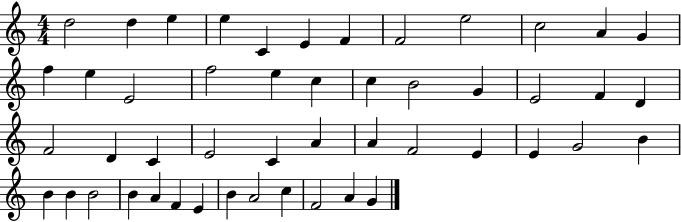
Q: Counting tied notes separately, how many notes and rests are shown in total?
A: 49